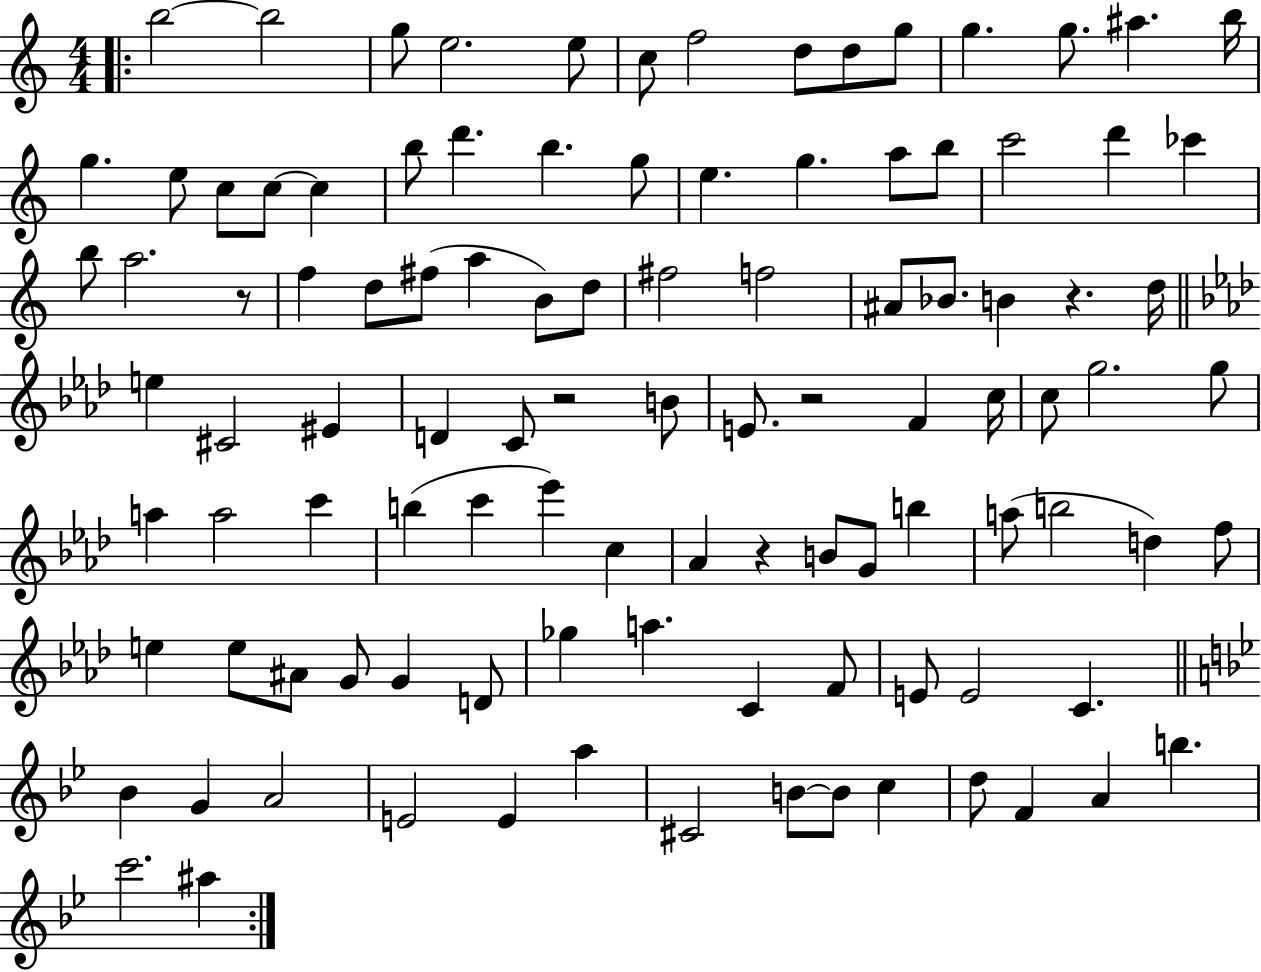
B5/h B5/h G5/e E5/h. E5/e C5/e F5/h D5/e D5/e G5/e G5/q. G5/e. A#5/q. B5/s G5/q. E5/e C5/e C5/e C5/q B5/e D6/q. B5/q. G5/e E5/q. G5/q. A5/e B5/e C6/h D6/q Cb6/q B5/e A5/h. R/e F5/q D5/e F#5/e A5/q B4/e D5/e F#5/h F5/h A#4/e Bb4/e. B4/q R/q. D5/s E5/q C#4/h E#4/q D4/q C4/e R/h B4/e E4/e. R/h F4/q C5/s C5/e G5/h. G5/e A5/q A5/h C6/q B5/q C6/q Eb6/q C5/q Ab4/q R/q B4/e G4/e B5/q A5/e B5/h D5/q F5/e E5/q E5/e A#4/e G4/e G4/q D4/e Gb5/q A5/q. C4/q F4/e E4/e E4/h C4/q. Bb4/q G4/q A4/h E4/h E4/q A5/q C#4/h B4/e B4/e C5/q D5/e F4/q A4/q B5/q. C6/h. A#5/q